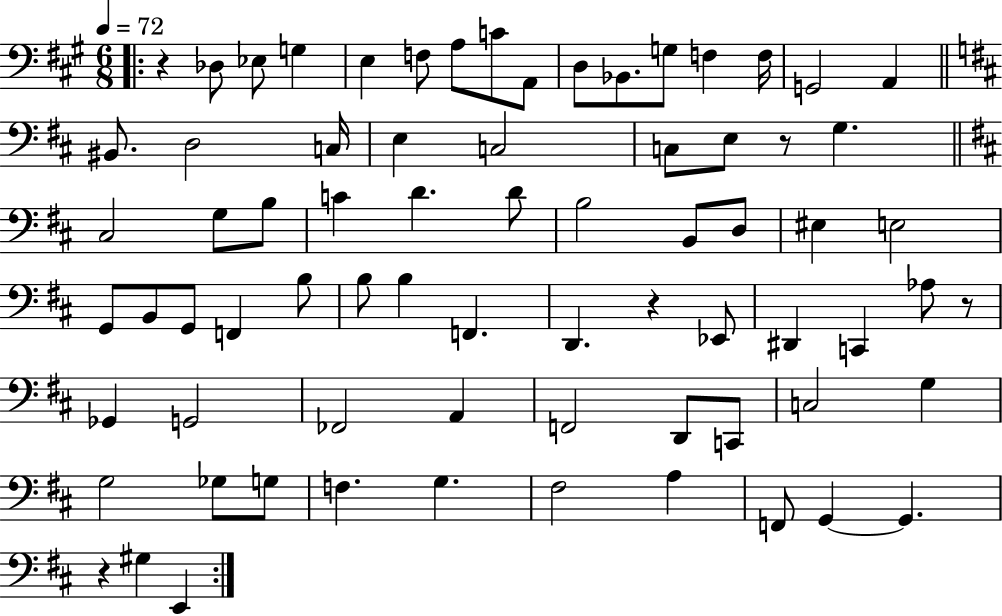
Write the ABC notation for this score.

X:1
T:
M:6/8
L:1/8
Q:1/4=72
K:A clef=bass
|: z2 _D, _E, =G,2 | E,2 =F, A, =C A,, | D, _B,,3/2 =G, =F,2 =F,/2 | =G,,4 A,,2 ||
K:D clef=bass
^B,,3/2 D,4 =C,/2 | E,2 =C,4 | =C, E, z G,3 ||
K:D clef=bass
C,4 G, B, | =C2 D3 D | B,4 B,, D, | ^E,2 =E,4 |
G,, B,, G,, =F,,2 B, | B, B,2 =F,,3 | D,,3 z2 _E,, | ^D,,2 =C,,2 _A, z |
_G,,2 =G,,4 | _F,,4 A,,2 | =F,,4 D,, =C,, | =C,4 G,2 |
G,4 _G, =G, | =F,3 G,3 | F,4 A,2 | =F,, G,,2- G,,3 |
z2 ^G,2 E,,2 :|